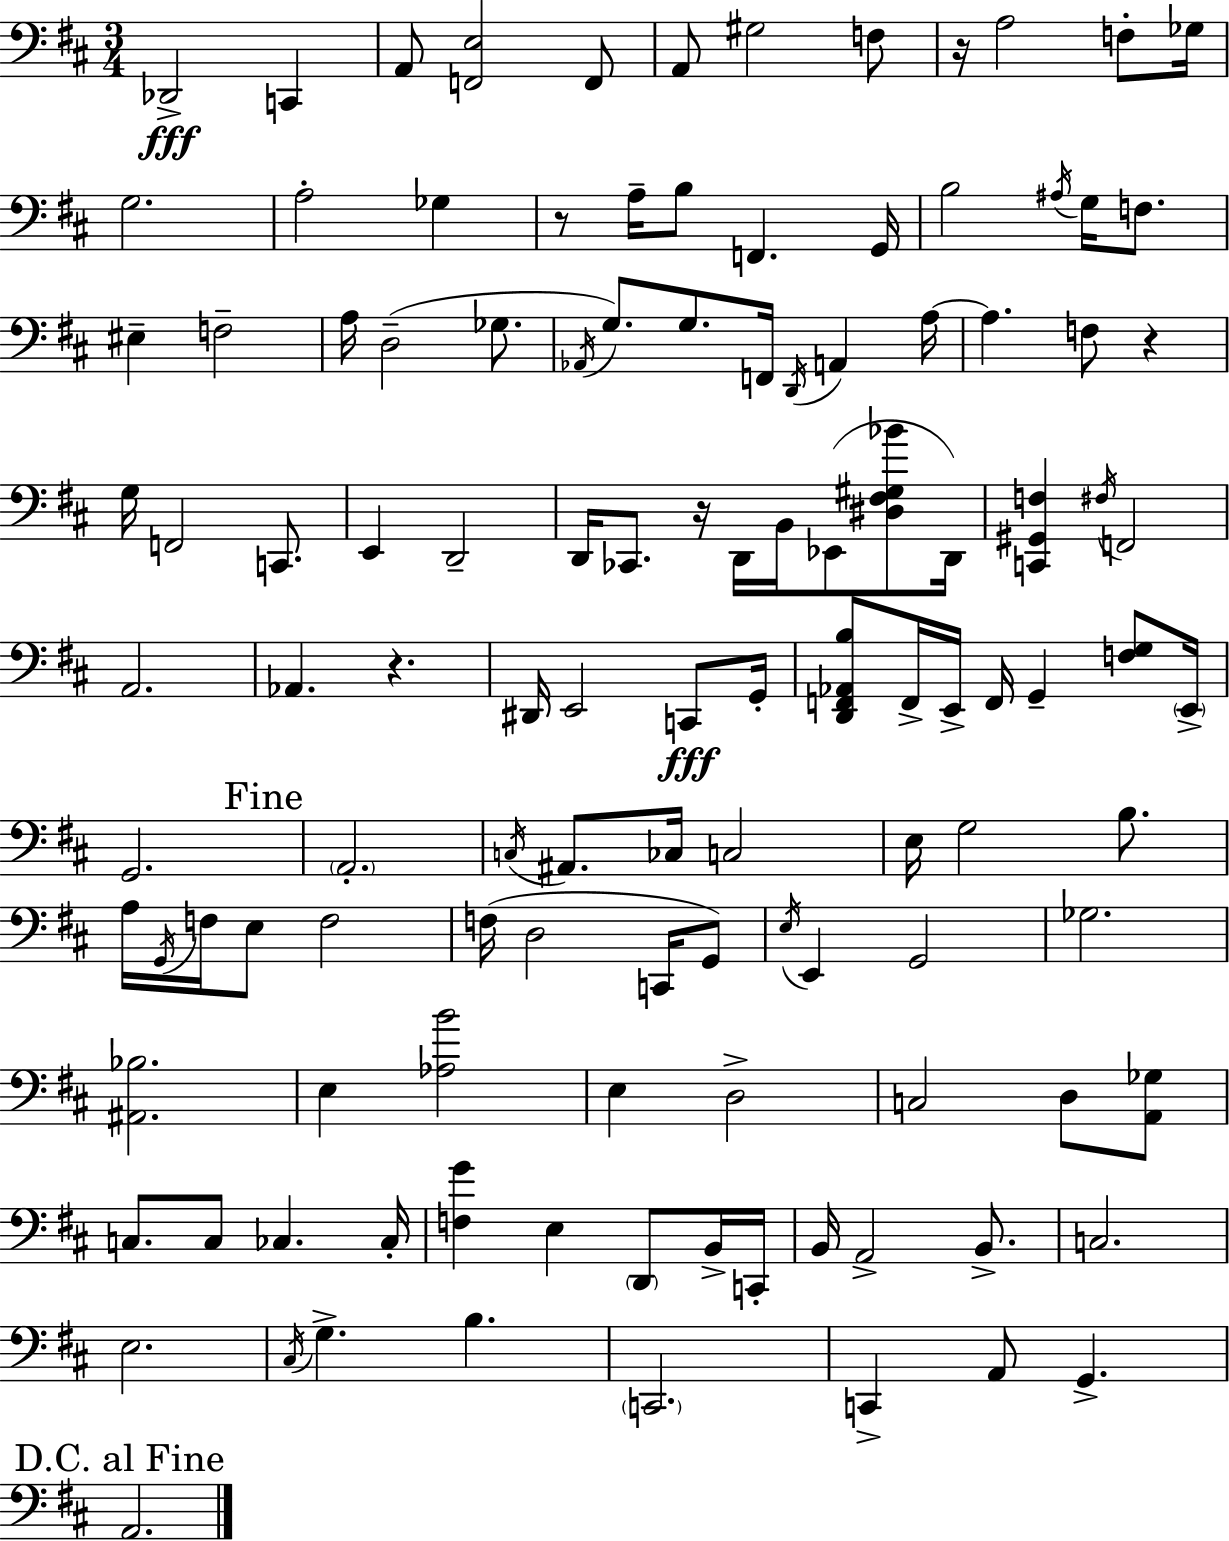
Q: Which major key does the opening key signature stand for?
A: D major